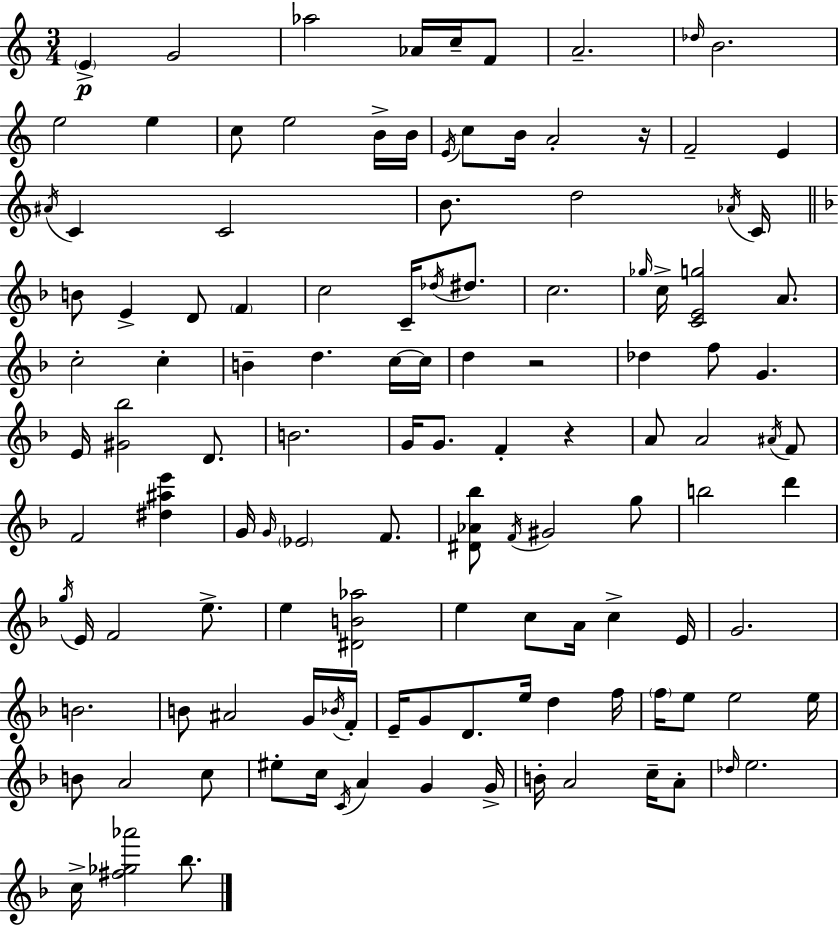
E4/q G4/h Ab5/h Ab4/s C5/s F4/e A4/h. {Db5/s} B4/h. E5/h E5/q C5/e E5/h B4/s B4/s {E4/s} C5/e B4/s A4/h R/s F4/h E4/q {A#4/s} C4/q C4/h B4/e. D5/h {Ab4/s} C4/s B4/e E4/q D4/e F4/q C5/h C4/s {Db5/s} D#5/e. C5/h. {Gb5/s} C5/s [C4,E4,G5]/h A4/e. C5/h C5/q B4/q D5/q. C5/s C5/s D5/q R/h Db5/q F5/e G4/q. E4/s [G#4,Bb5]/h D4/e. B4/h. G4/s G4/e. F4/q R/q A4/e A4/h {A#4/s} F4/e F4/h [D#5,A#5,E6]/q G4/s {G4/s} Eb4/h F4/e. [D#4,Ab4,Bb5]/e {F4/s} G#4/h G5/e B5/h D6/q {G5/s} E4/s F4/h E5/e. E5/q [D#4,B4,Ab5]/h E5/q C5/e A4/s C5/q E4/s G4/h. B4/h. B4/e A#4/h G4/s {Bb4/s} F4/s E4/s G4/e D4/e. E5/s D5/q F5/s F5/s E5/e E5/h E5/s B4/e A4/h C5/e E#5/e C5/s {C4/s} A4/q G4/q G4/s B4/s A4/h C5/s A4/e {Db5/s} E5/h. C5/s [F#5,Gb5,Ab6]/h Bb5/e.